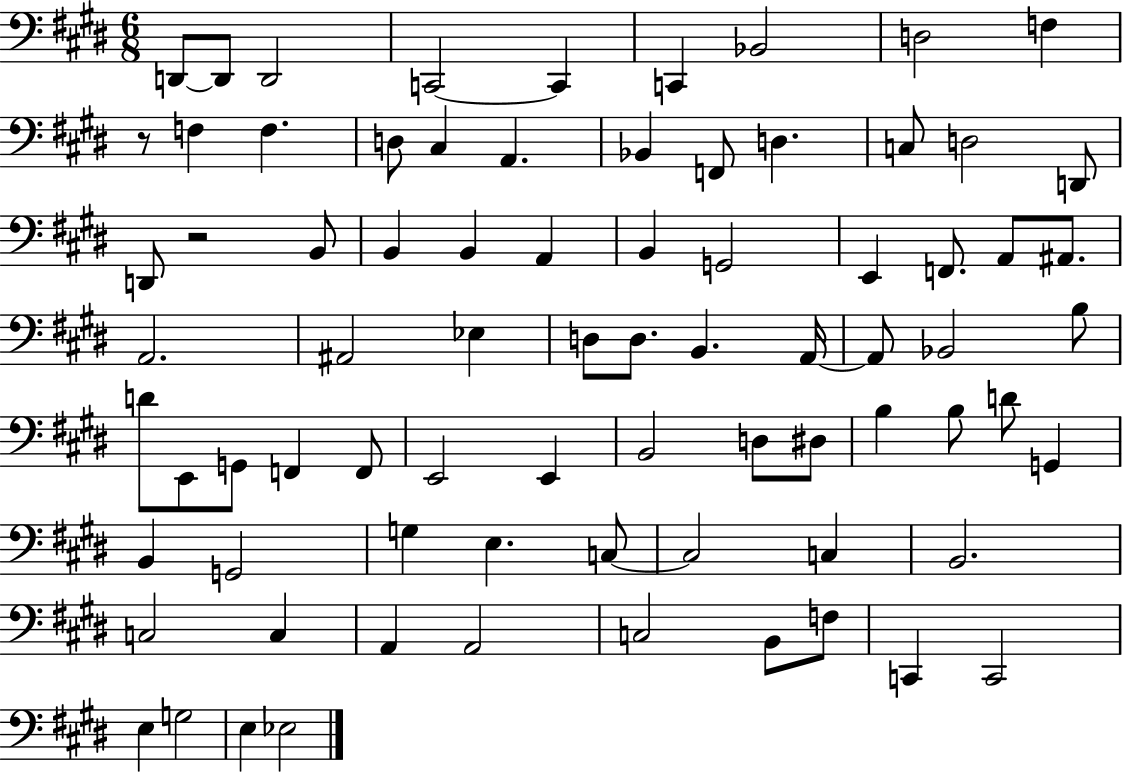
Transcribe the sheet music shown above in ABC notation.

X:1
T:
M:6/8
L:1/8
K:E clef=bass
=D,,- =D,, =D,,4 | =C,,4- =C,,2 | =C,,2 _B,,4 | =D,4 =F,2 |
z =F,2 =F,3 | =D, C,2 A,,3 | _B,,2 =F,, =D,3 | =C, =D,4 =D,, |
=D,, z4 B,, | B,,2 B,,2 A,,2 | B,,2 =G,,4 | E,,2 =F,,3/2 A,, ^A,,3/2 |
A,,6 | ^A,,4 _E,2 | =D, =D,3/2 B,,3 A,,/2- | A,, _B,,4 =B, |
=D E,, =G,, =F,,2 =F,, | E,,4 E,,2 | B,,4 =D, ^D, | B,2 B, =D =G,,2 |
B,,2 =G,,4 | =G,2 E,3 =C,- | =C,4 =C,2 | B,,6 |
=C,4 =C,2 | A,,2 A,,4 | =C,4 B,, =F, | =C,,2 =C,,4 |
E,2 =G,4 | E,2 _E,4 |]